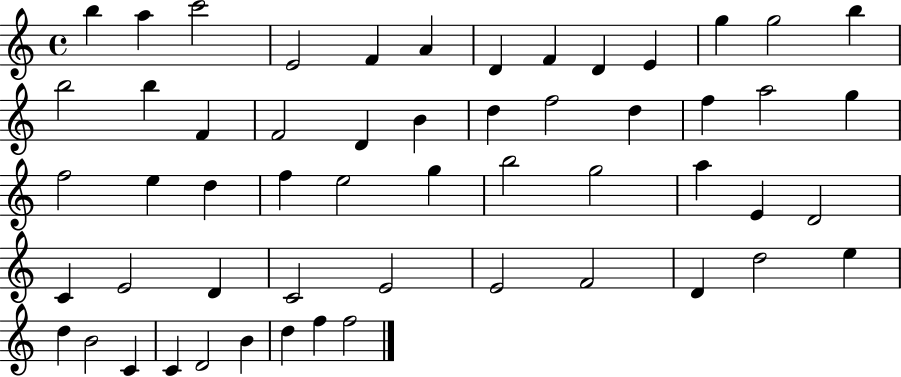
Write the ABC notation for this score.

X:1
T:
M:C
L:1/8
K:C
b2 a2 c'4 | E4 F2 A2 | D2 F2 D2 E2 | g2 g4 b2 |
b4 b2 F2 | F4 D2 B2 | d2 f4 d2 | f2 a4 g2 |
f4 e2 d2 | f2 e4 g2 | b4 g4 | a2 E2 D4 |
C2 E4 D2 | C4 E4 | E4 F4 | D2 d4 e2 |
d2 B4 C2 | C2 D4 B2 | d2 f2 f4 |]